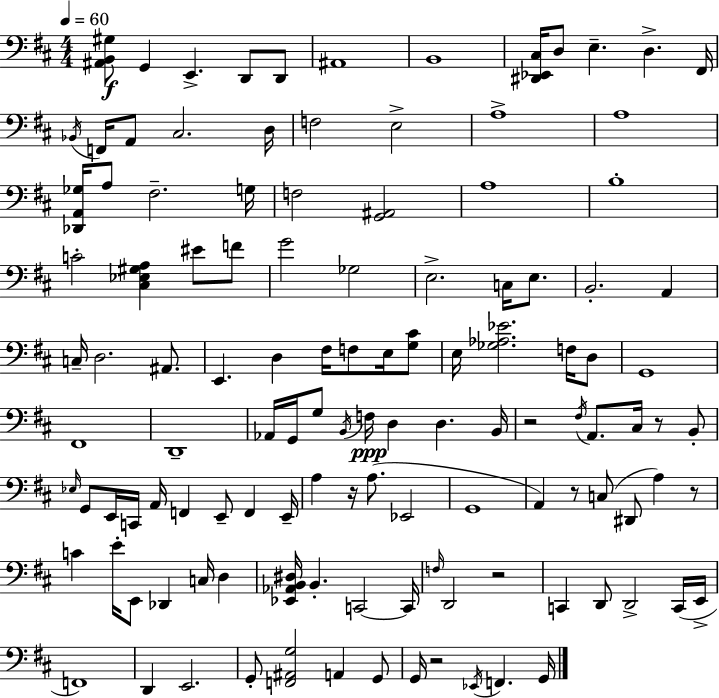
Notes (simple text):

[A#2,B2,G#3]/e G2/q E2/q. D2/e D2/e A#2/w B2/w [D#2,Eb2,C#3]/s D3/e E3/q. D3/q. F#2/s {Bb2/s} F2/s A2/e C#3/h. D3/s F3/h E3/h A3/w A3/w [Db2,A2,Gb3]/s A3/e F#3/h. G3/s F3/h [G2,A#2]/h A3/w B3/w C4/h [C#3,Eb3,G#3,A3]/q E#4/e F4/e G4/h Gb3/h E3/h. C3/s E3/e. B2/h. A2/q C3/s D3/h. A#2/e. E2/q. D3/q F#3/s F3/e E3/s [G3,C#4]/e E3/s [Gb3,Ab3,Eb4]/h. F3/s D3/e G2/w F#2/w D2/w Ab2/s G2/s G3/e {B2/s} F3/s D3/q D3/q. B2/s R/h {F#3/s} A2/e. C#3/s R/e B2/e {Eb3/s} G2/e E2/s C2/s A2/s F2/q E2/e F2/q E2/s A3/q R/s A3/e. Eb2/h G2/w A2/q R/e C3/e D#2/e A3/q R/e C4/q E4/s E2/e Db2/q C3/s D3/q [Eb2,Ab2,B2,D#3]/s B2/q. C2/h C2/s {F3/s} D2/h R/h C2/q D2/e D2/h C2/s E2/s F2/w D2/q E2/h. G2/e [F2,A#2,G3]/h A2/q G2/e G2/s R/h {Eb2/s} F2/q. G2/s